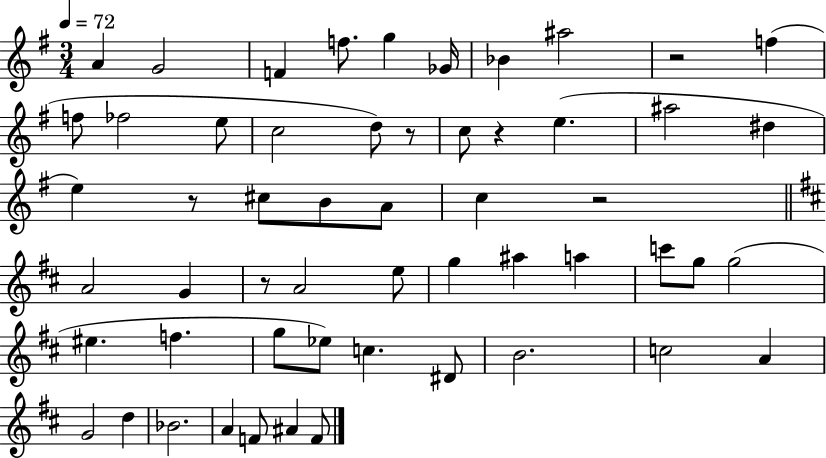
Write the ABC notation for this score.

X:1
T:
M:3/4
L:1/8
Q:1/4=72
K:G
A2 G4 | =F2 =f3/2 g2 _G/2 | _B2 ^a4 | z4 (=f2 |
=f _f4 e | c4 d) z | c z2 (e3 | ^a4 ^d2 |
e2) z ^c B A | c2 z4 ||
K:D
A4 G2 | z A4 e | g2 ^a2 =a2 | =c' g (g4 |
^e3 =f3 | g _e) =c3 ^D | B6 | =c4 A2 |
G4 d2 | _B6 | A2 =F ^A2 =F |]